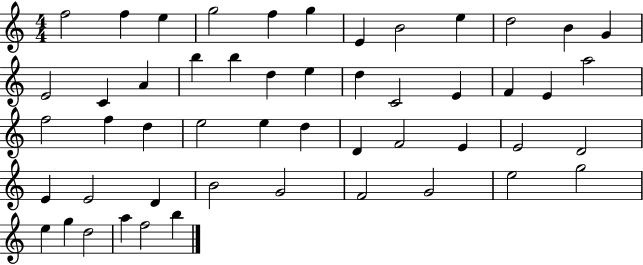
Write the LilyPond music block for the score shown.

{
  \clef treble
  \numericTimeSignature
  \time 4/4
  \key c \major
  f''2 f''4 e''4 | g''2 f''4 g''4 | e'4 b'2 e''4 | d''2 b'4 g'4 | \break e'2 c'4 a'4 | b''4 b''4 d''4 e''4 | d''4 c'2 e'4 | f'4 e'4 a''2 | \break f''2 f''4 d''4 | e''2 e''4 d''4 | d'4 f'2 e'4 | e'2 d'2 | \break e'4 e'2 d'4 | b'2 g'2 | f'2 g'2 | e''2 g''2 | \break e''4 g''4 d''2 | a''4 f''2 b''4 | \bar "|."
}